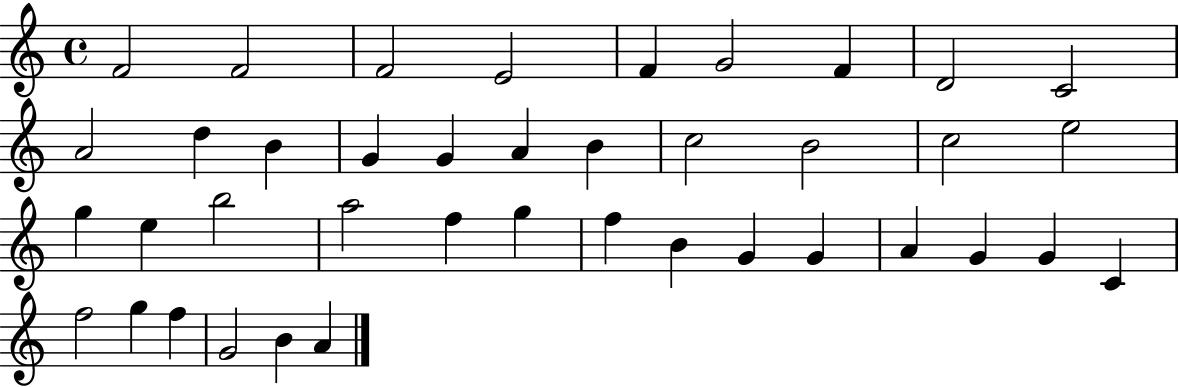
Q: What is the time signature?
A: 4/4